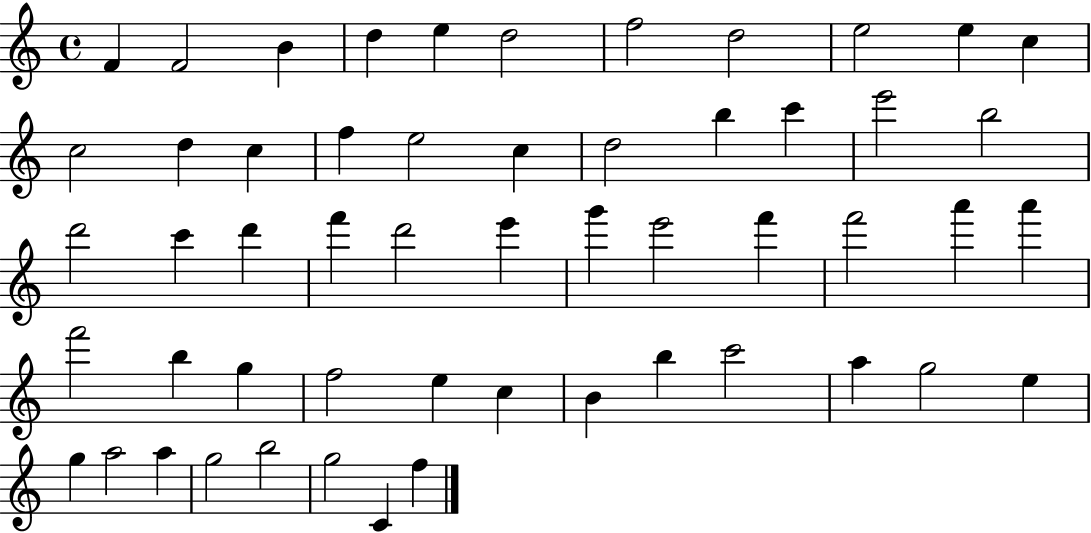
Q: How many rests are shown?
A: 0